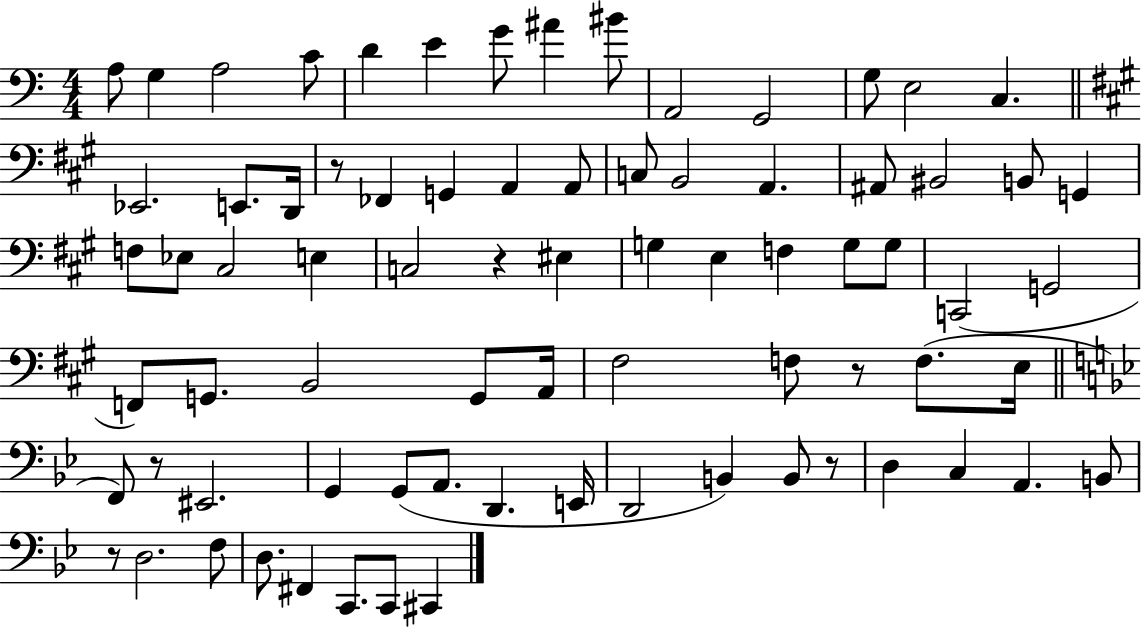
A3/e G3/q A3/h C4/e D4/q E4/q G4/e A#4/q B#4/e A2/h G2/h G3/e E3/h C3/q. Eb2/h. E2/e. D2/s R/e Fb2/q G2/q A2/q A2/e C3/e B2/h A2/q. A#2/e B#2/h B2/e G2/q F3/e Eb3/e C#3/h E3/q C3/h R/q E#3/q G3/q E3/q F3/q G3/e G3/e C2/h G2/h F2/e G2/e. B2/h G2/e A2/s F#3/h F3/e R/e F3/e. E3/s F2/e R/e E#2/h. G2/q G2/e A2/e. D2/q. E2/s D2/h B2/q B2/e R/e D3/q C3/q A2/q. B2/e R/e D3/h. F3/e D3/e. F#2/q C2/e. C2/e C#2/q